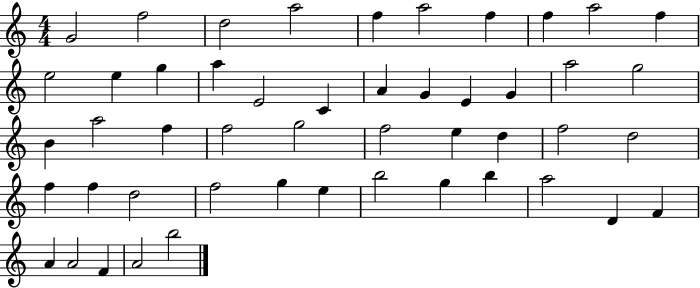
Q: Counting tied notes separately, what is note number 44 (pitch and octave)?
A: F4